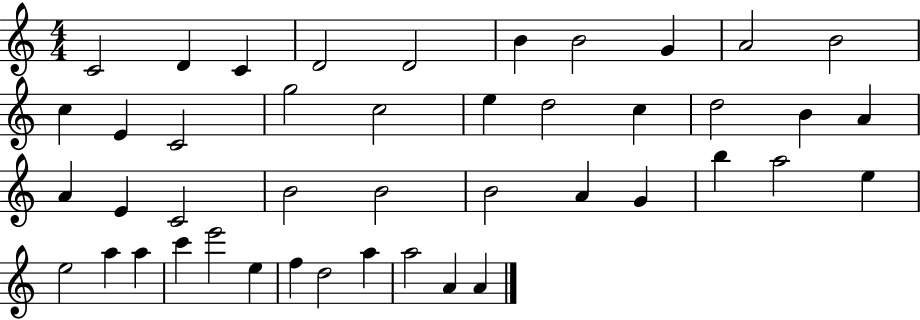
X:1
T:
M:4/4
L:1/8
K:C
C4 D2 C2 | D4 D4 | B2 B4 G2 | A4 B4 |
c2 E2 C4 | g4 c4 | e2 d4 c2 | d4 B2 A2 |
A2 E2 C4 | B4 B4 | B4 A2 G2 | b2 a4 e2 |
e4 a2 a2 | c'2 e'4 e2 | f2 d4 a2 | a4 A2 A2 |]